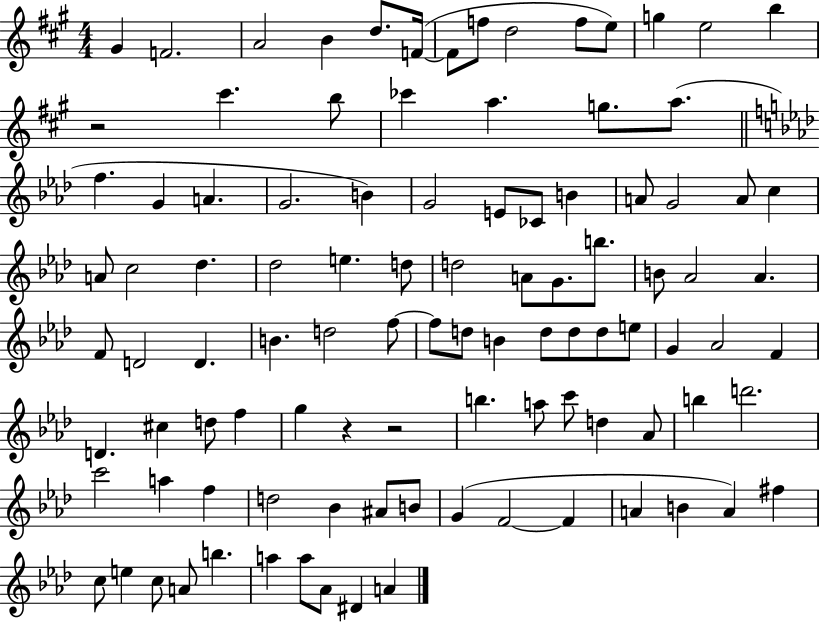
{
  \clef treble
  \numericTimeSignature
  \time 4/4
  \key a \major
  gis'4 f'2. | a'2 b'4 d''8. f'16~( | f'8 f''8 d''2 f''8 e''8) | g''4 e''2 b''4 | \break r2 cis'''4. b''8 | ces'''4 a''4. g''8. a''8.( | \bar "||" \break \key f \minor f''4. g'4 a'4. | g'2. b'4) | g'2 e'8 ces'8 b'4 | a'8 g'2 a'8 c''4 | \break a'8 c''2 des''4. | des''2 e''4. d''8 | d''2 a'8 g'8. b''8. | b'8 aes'2 aes'4. | \break f'8 d'2 d'4. | b'4. d''2 f''8~ | f''8 d''8 b'4 d''8 d''8 d''8 e''8 | g'4 aes'2 f'4 | \break d'4. cis''4 d''8 f''4 | g''4 r4 r2 | b''4. a''8 c'''8 d''4 aes'8 | b''4 d'''2. | \break c'''2 a''4 f''4 | d''2 bes'4 ais'8 b'8 | g'4( f'2~ f'4 | a'4 b'4 a'4) fis''4 | \break c''8 e''4 c''8 a'8 b''4. | a''4 a''8 aes'8 dis'4 a'4 | \bar "|."
}